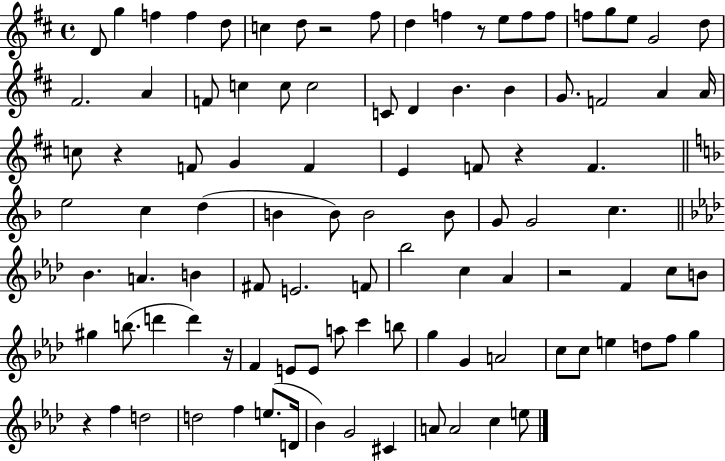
X:1
T:
M:C
L:1/8
K:D
D g2 =f2 =f2 d | =c2 d z4 f | d2 =f2 z e =f =f | =f g e G4 d |
F6 A2 | =F =c2 =c =c4 | =C D2 B3 B2 | G3/2 =F4 A2 A/2 |
=c z2 =F G2 =F2 | E2 =F z2 =F3 ||
K:F
e4 c2 (d2 | =B2 =B) =B4 =B | G G4 c3 ||
K:Fm
B3 =A3 =B2 | ^F =E6 =F | b4 c2 A2 | z4 F2 c =B |
^g2 (=b3/2 =d'2 =d'2) z/2 | F2 =E =E =a c'2 =b | g2 G2 =A4 | c c =e2 =d f g2 |
z2 f2 =d4 | =d4 f2 (=e3/2 =D/2 | B2) G4 ^C2 | =A =A4 c2 =e |]